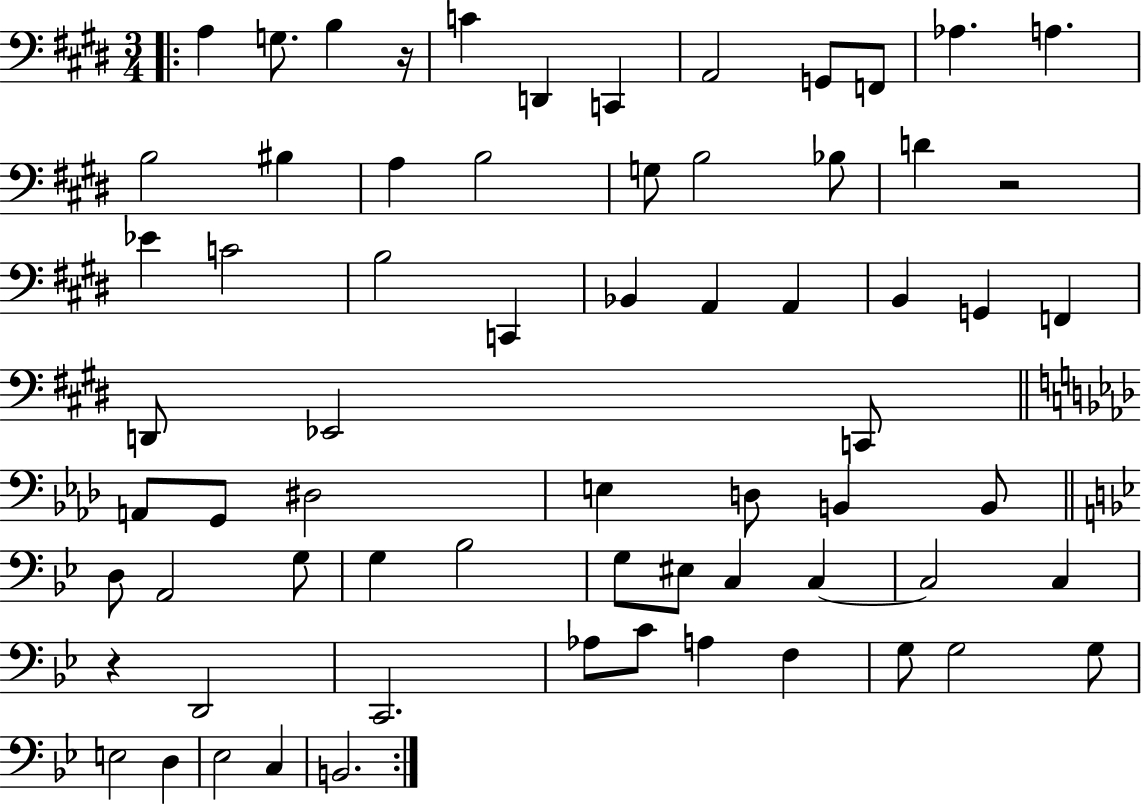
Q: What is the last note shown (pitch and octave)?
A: B2